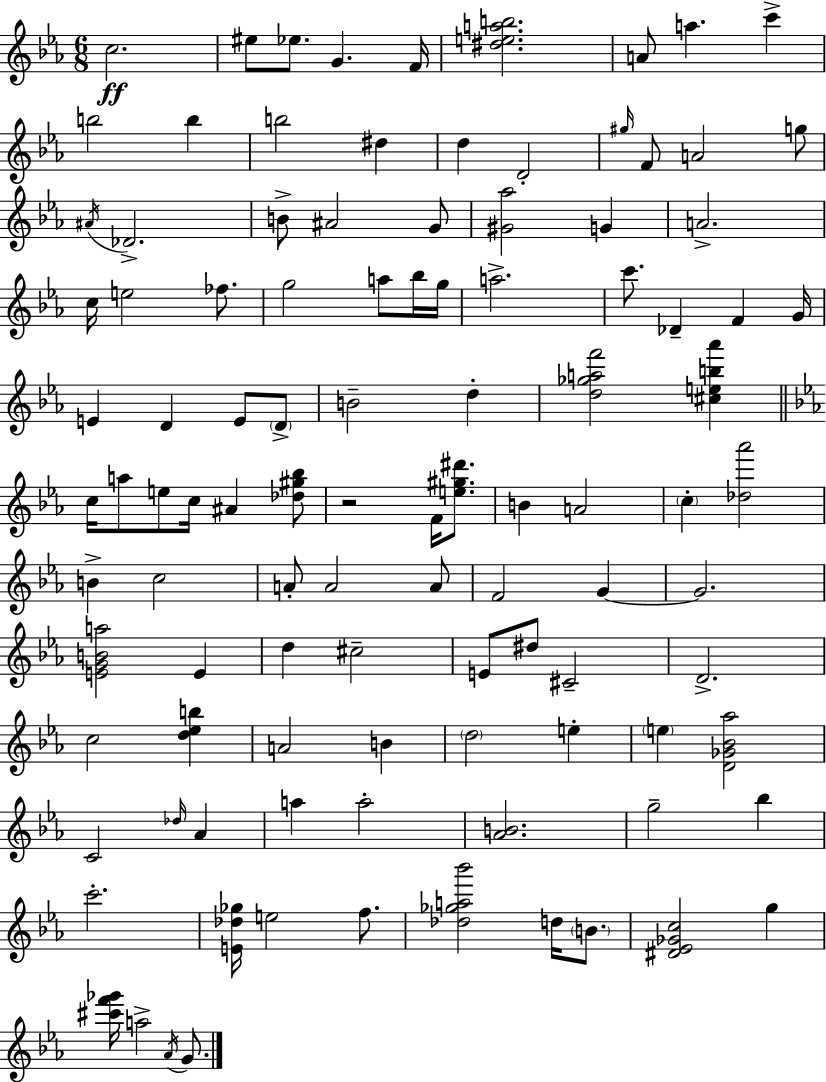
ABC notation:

X:1
T:
M:6/8
L:1/8
K:Cm
!ff!c6 | ^e _e3/2 G3 F/2 | [^d=e=a=b]6 | =A =a3 !accent!c'2 |
=b4 =b2 | =b4 ^d2 | d2 .D4 | {^g/2} F =A4 =g |
{/^A/2} !accent!_D6 | !accent!=B ^A4 G | [^Ga]4 =G2 | !accent!=A6 |
c/2 =e4 _f3/2 | g4 =a b/2 g/2 | !accent!=a6 | c'3/2 !tenuto!_D2 F2 G/2 |
=E2 D2 =E !accent!D | !tenuto!=B4 .d2 | [d_g=af']4 [^c=e=b_a']2 ||
K:Eb
c/2 =a =e c/2 ^A2 [_d^gb] | z4 F/2 [=e^g^d']3/2 | =B2 =A4 | .c2 [_da']4 |
!accent!=B2 c4 | .=A =A4 =A | F4 G2- | G6 |
[=EG=B=a]4 =E2 | d2 !tenuto!^c4 | =E ^d !tenuto!^C4 | !accent!D6 |
c4 [de=b]2 | =A4 =B2 | d4 .=e2 | =e2 [D_GBa]4 |
C4 {_d/2} A2 | =a2 .=a4 | [A=B]6 | !tenuto!g4 b2 |
.c'6 | [=E_d_g]/2 =e4 f3/2 | [_d_g=ab']4 =d/2 =B3/2 | [^DE_Gc]4 =g2 |
[^c'f'_g']/2 !accent!=a4 {/_A/2} =G3/2 |]